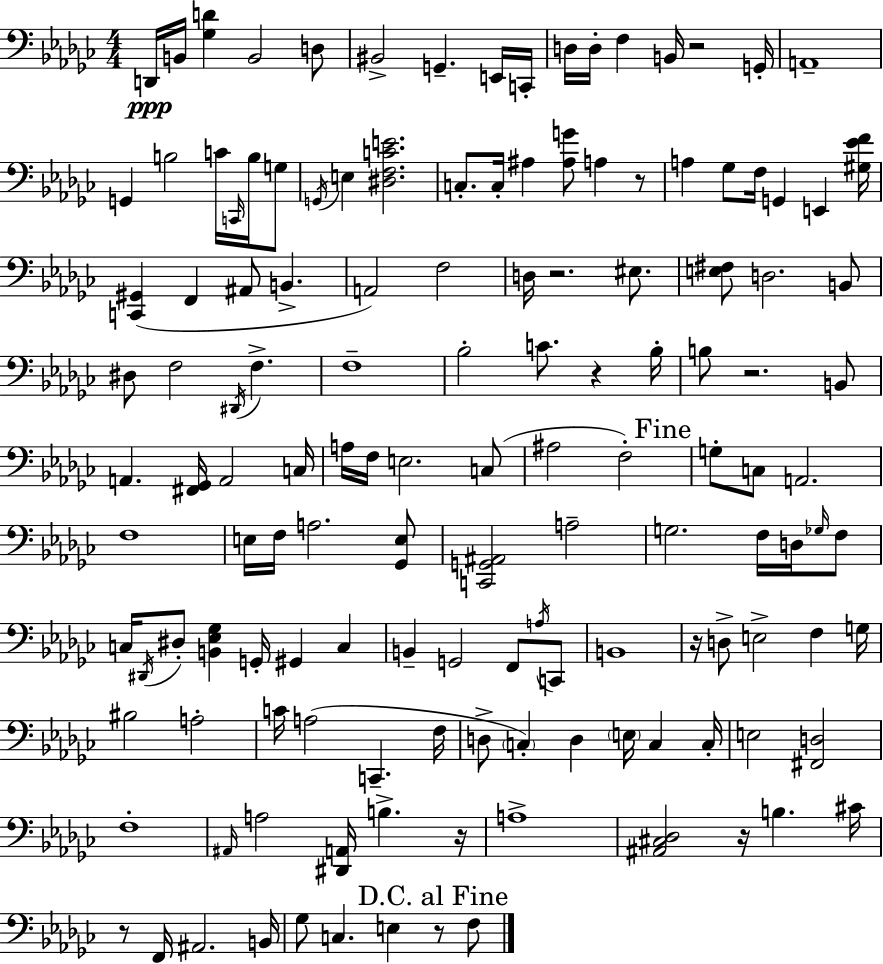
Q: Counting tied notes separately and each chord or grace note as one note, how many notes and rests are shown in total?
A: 138